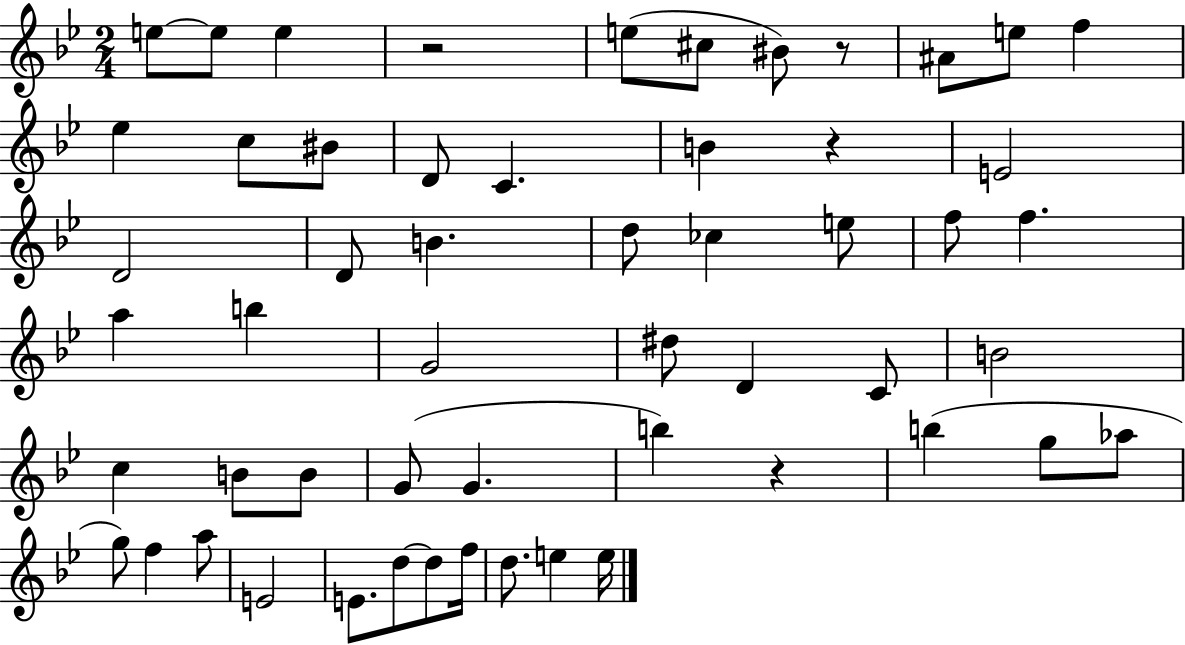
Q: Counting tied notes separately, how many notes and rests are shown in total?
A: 55